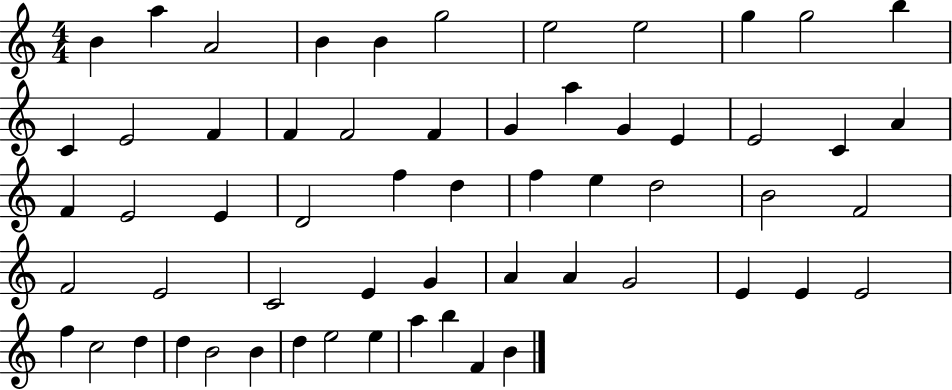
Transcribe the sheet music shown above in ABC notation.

X:1
T:
M:4/4
L:1/8
K:C
B2 a2 A4 | B2 B2 g4 | e4 e4 | g2 g4 b2 |
C2 E4 F2 | F2 F4 F2 | G2 a2 G2 E2 | E4 C2 A2 |
F2 E4 E2 | D4 f2 d2 | f2 e2 d4 | B4 F4 |
F4 E4 | C4 E2 G2 | A2 A2 G4 | E2 E2 E4 |
f2 c4 d2 | d2 B4 B2 | d2 e4 e2 | a2 b2 F2 B2 |]